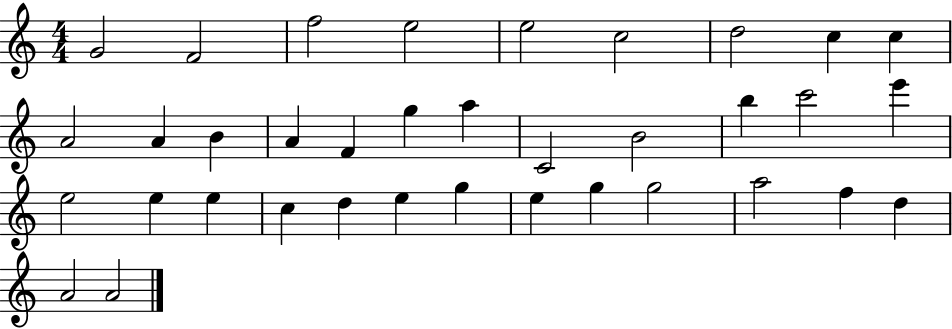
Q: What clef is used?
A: treble